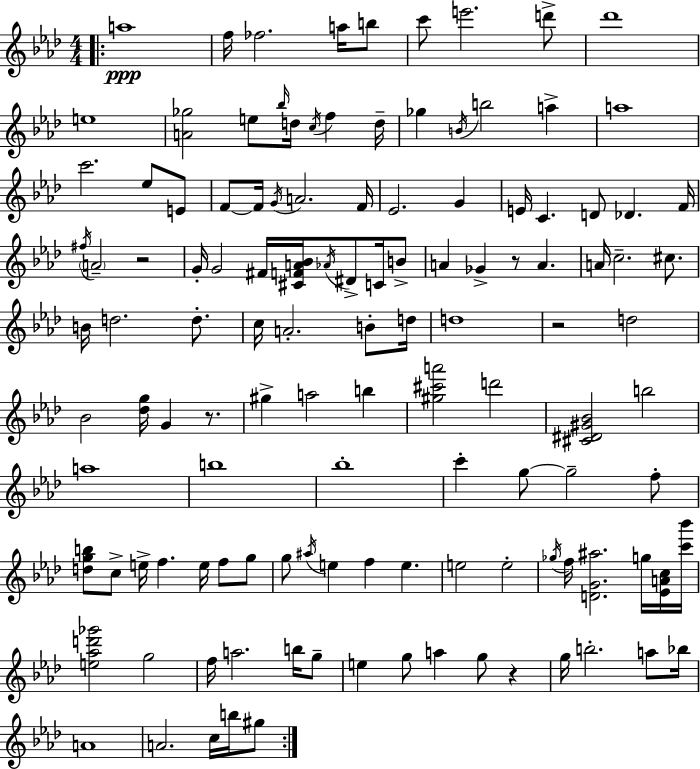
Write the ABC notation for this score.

X:1
T:
M:4/4
L:1/8
K:Fm
|: !ppp!=a8 | f/2 _f6 =a/2 =b | c' =e'6 !accent!=d' | d'8 |
=e8 | [=A_g]4 =e {b/2} =d/2 {/c/2} f2 !tenuto!=d/2 | _g2 {/=B/2} =b4 !accent!=a2 | =a8 |
c'6 e =E | F- F/2 {/G/2} =A6 F/2 | E6 G2 | =E/2 C3 =D _D3 F/2 |
{/^f/2} !tenuto!=A4 z4 | .G/2 G4 ^F/2 [^C=F=AB]/2 {/_A/2} !accent!^D =C/2 !accent!=B | =A2 !accent!_G2 z =A3 | =A/2 !tenuto!c6 ^c3/2 |
=B/2 =d6 .=d3/2 | c/2 .=A6 .=B =d/2 | =d8 | z4 =d4 |
B4 [dg]/2 G2 z3/2 | !accent!^g2 =a4 =b2 | [^g^c'=a']4 =d'4 | [^C^D^GB]4 =b4 |
=a8 | =b8 | .b8 | .c'2 g- !tenuto!g4 .f |
[=dg=b] !accent!c !accent!=e/2 f3 =e/2 f g | g {/^a/2} =e2 f2 =e3 | =e4 .=e4 | {/_g/2} f/2 [=D=G^a]6 =g/2 [E=Ac]/2 [c'b']/2 |
[=ea=d'_g']4 =g4 | f/2 =a6 =b/2 !tenuto!g | =e2 g =a2 g z2 | g/2 .=b6 =a _b/2 |
=A8 | =A6 c/2 =b/2 ^g :|